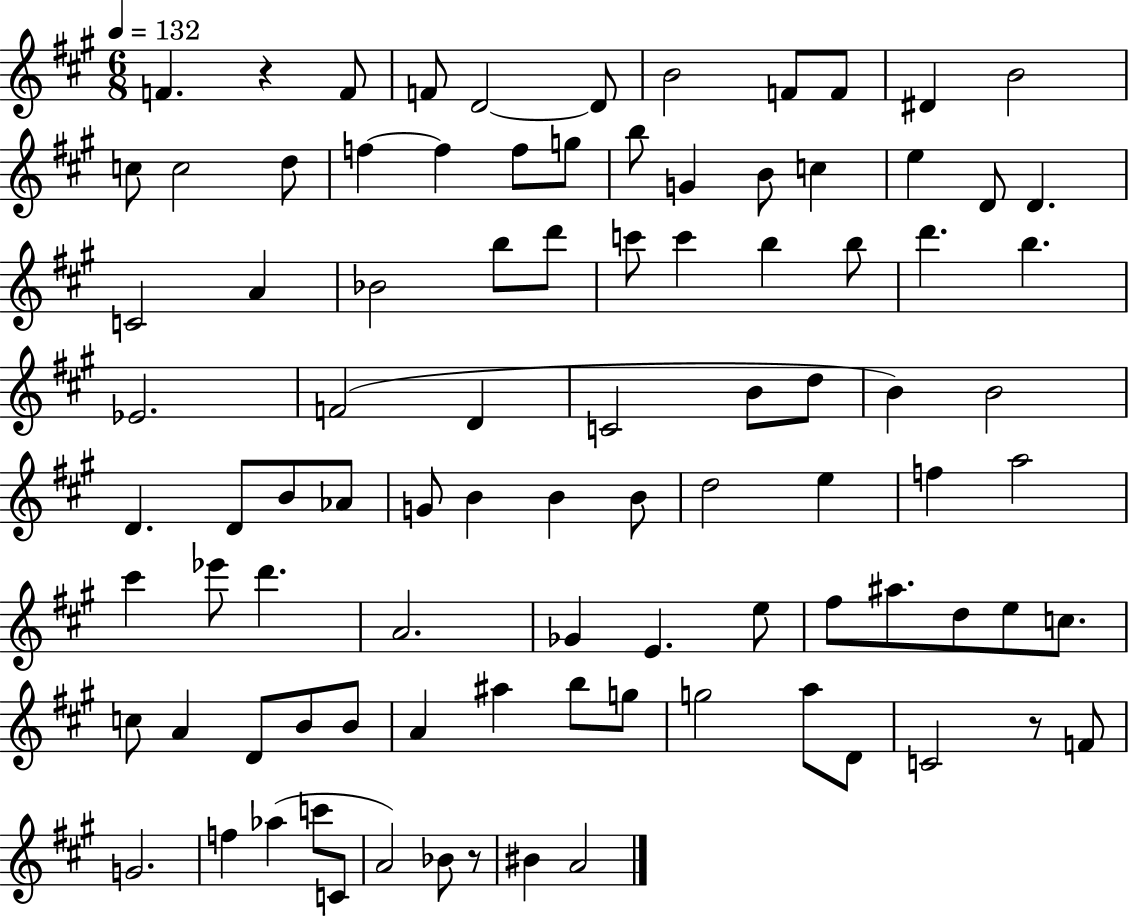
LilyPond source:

{
  \clef treble
  \numericTimeSignature
  \time 6/8
  \key a \major
  \tempo 4 = 132
  f'4. r4 f'8 | f'8 d'2~ d'8 | b'2 f'8 f'8 | dis'4 b'2 | \break c''8 c''2 d''8 | f''4~ f''4 f''8 g''8 | b''8 g'4 b'8 c''4 | e''4 d'8 d'4. | \break c'2 a'4 | bes'2 b''8 d'''8 | c'''8 c'''4 b''4 b''8 | d'''4. b''4. | \break ees'2. | f'2( d'4 | c'2 b'8 d''8 | b'4) b'2 | \break d'4. d'8 b'8 aes'8 | g'8 b'4 b'4 b'8 | d''2 e''4 | f''4 a''2 | \break cis'''4 ees'''8 d'''4. | a'2. | ges'4 e'4. e''8 | fis''8 ais''8. d''8 e''8 c''8. | \break c''8 a'4 d'8 b'8 b'8 | a'4 ais''4 b''8 g''8 | g''2 a''8 d'8 | c'2 r8 f'8 | \break g'2. | f''4 aes''4( c'''8 c'8 | a'2) bes'8 r8 | bis'4 a'2 | \break \bar "|."
}